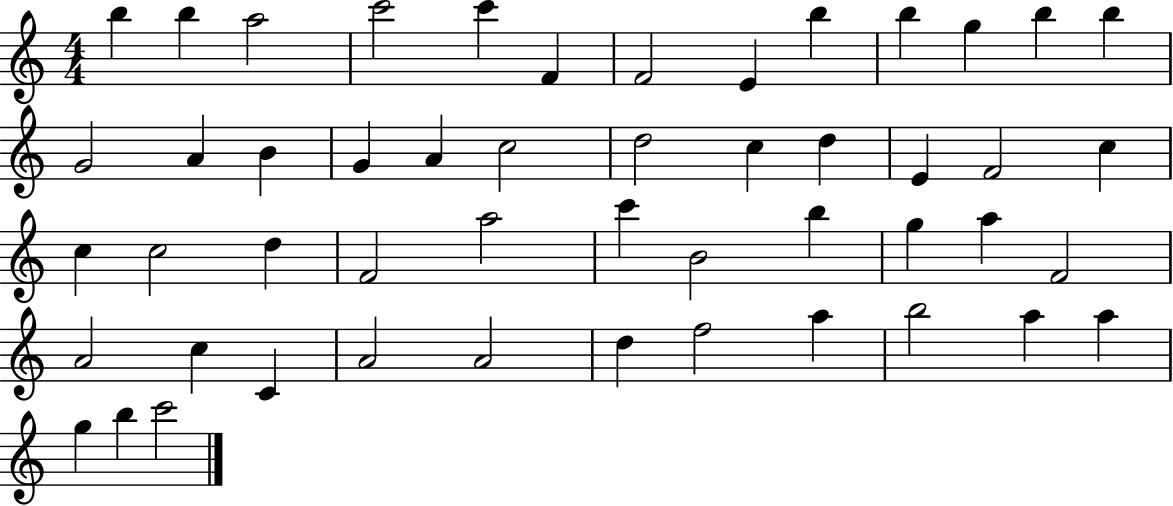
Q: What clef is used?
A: treble